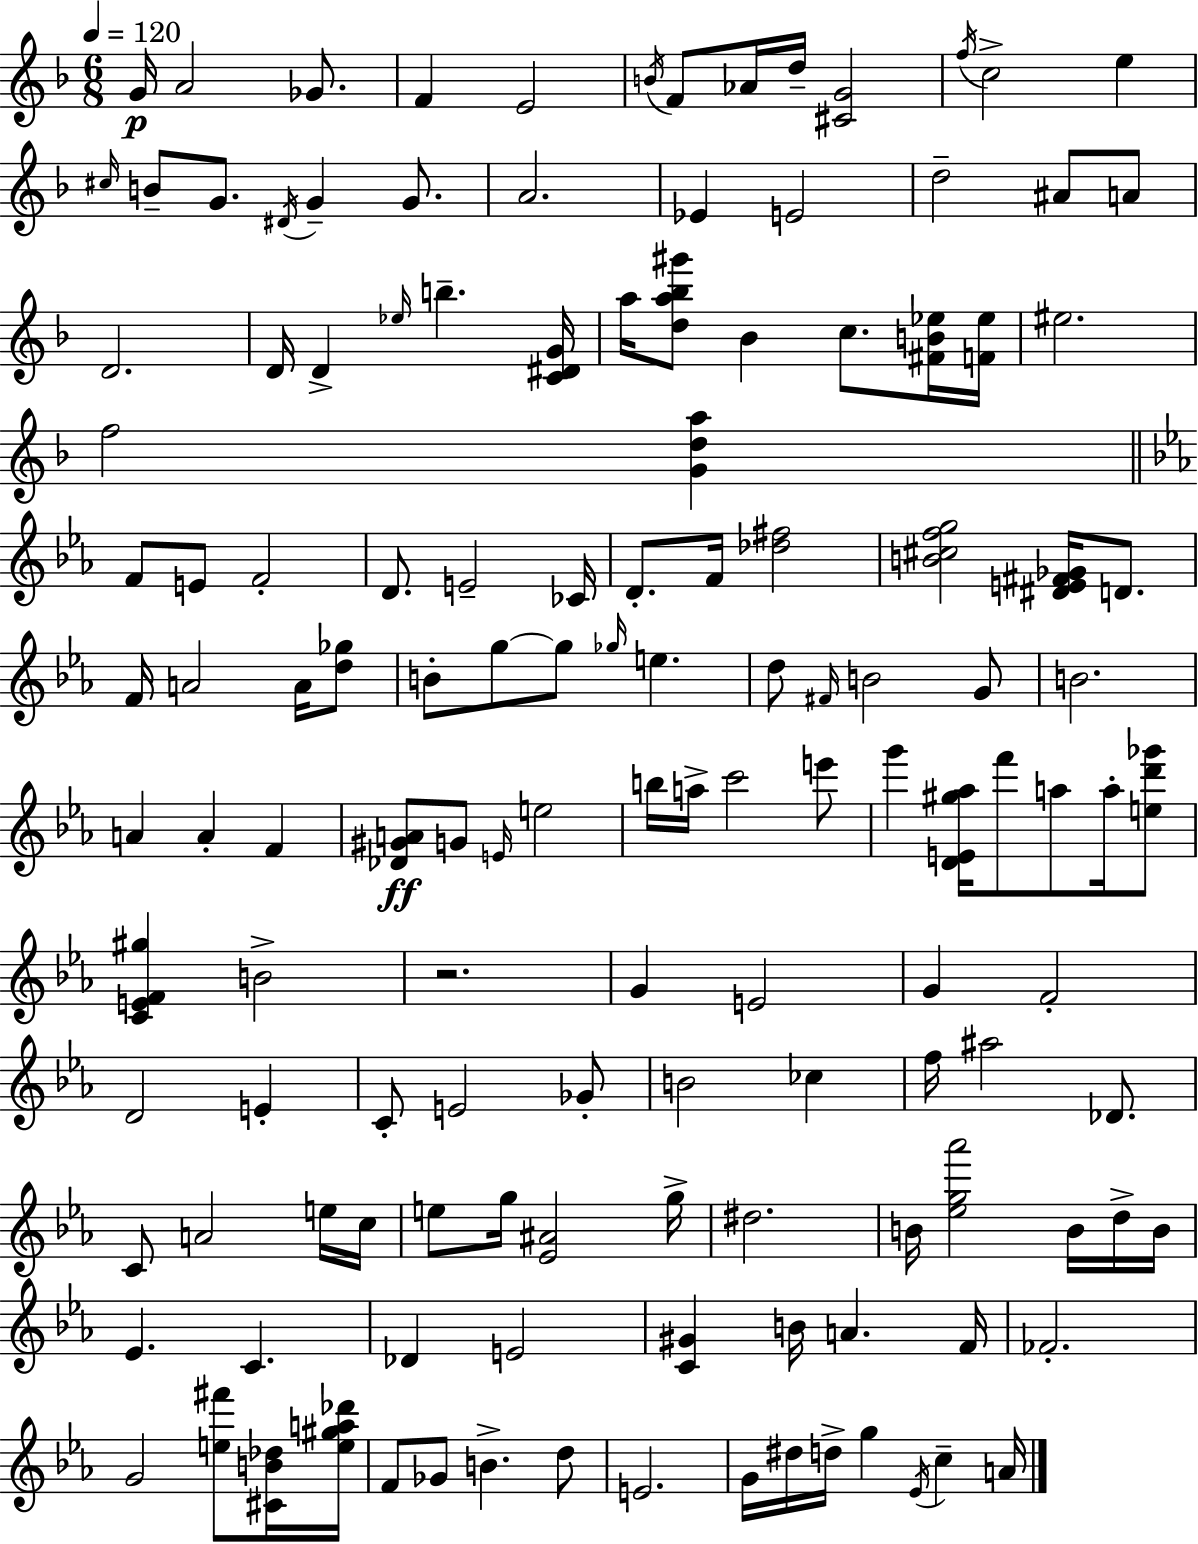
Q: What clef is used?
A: treble